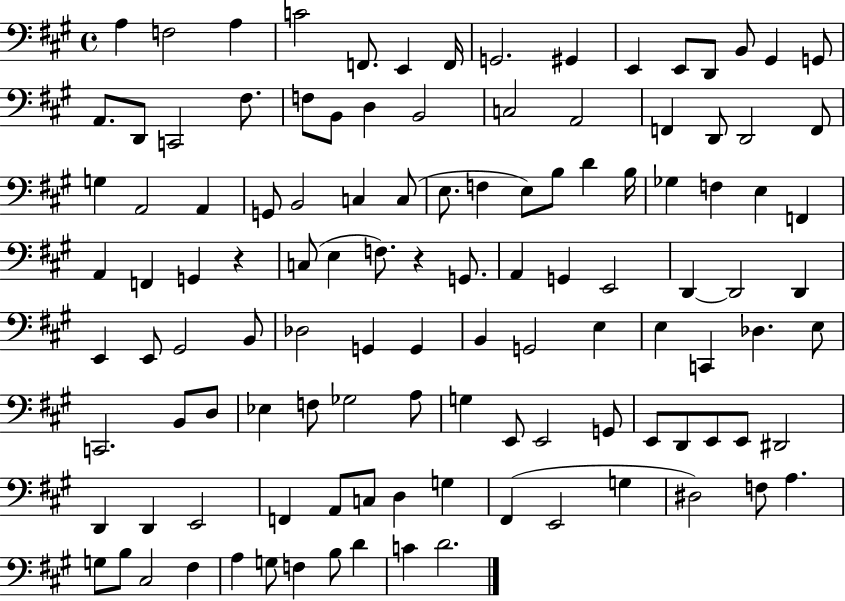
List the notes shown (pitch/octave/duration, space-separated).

A3/q F3/h A3/q C4/h F2/e. E2/q F2/s G2/h. G#2/q E2/q E2/e D2/e B2/e G#2/q G2/e A2/e. D2/e C2/h F#3/e. F3/e B2/e D3/q B2/h C3/h A2/h F2/q D2/e D2/h F2/e G3/q A2/h A2/q G2/e B2/h C3/q C3/e E3/e. F3/q E3/e B3/e D4/q B3/s Gb3/q F3/q E3/q F2/q A2/q F2/q G2/q R/q C3/e E3/q F3/e. R/q G2/e. A2/q G2/q E2/h D2/q D2/h D2/q E2/q E2/e G#2/h B2/e Db3/h G2/q G2/q B2/q G2/h E3/q E3/q C2/q Db3/q. E3/e C2/h. B2/e D3/e Eb3/q F3/e Gb3/h A3/e G3/q E2/e E2/h G2/e E2/e D2/e E2/e E2/e D#2/h D2/q D2/q E2/h F2/q A2/e C3/e D3/q G3/q F#2/q E2/h G3/q D#3/h F3/e A3/q. G3/e B3/e C#3/h F#3/q A3/q G3/e F3/q B3/e D4/q C4/q D4/h.